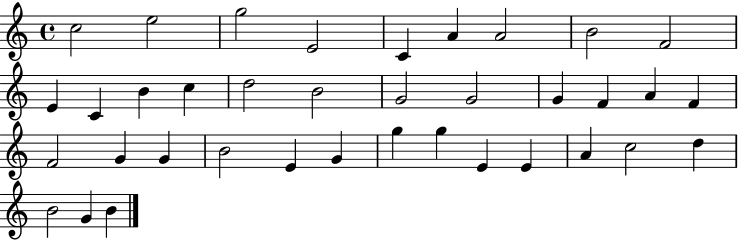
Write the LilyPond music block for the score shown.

{
  \clef treble
  \time 4/4
  \defaultTimeSignature
  \key c \major
  c''2 e''2 | g''2 e'2 | c'4 a'4 a'2 | b'2 f'2 | \break e'4 c'4 b'4 c''4 | d''2 b'2 | g'2 g'2 | g'4 f'4 a'4 f'4 | \break f'2 g'4 g'4 | b'2 e'4 g'4 | g''4 g''4 e'4 e'4 | a'4 c''2 d''4 | \break b'2 g'4 b'4 | \bar "|."
}